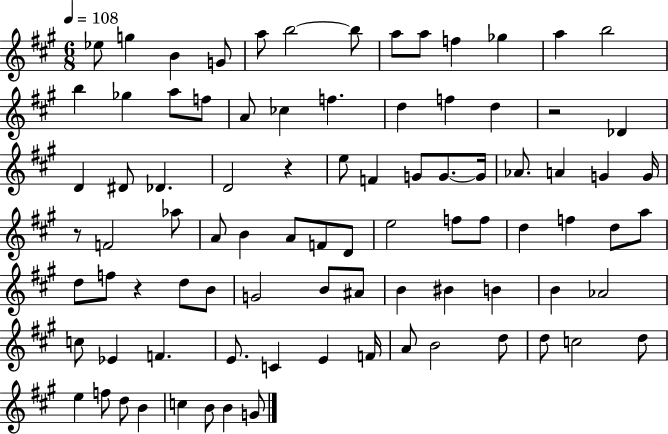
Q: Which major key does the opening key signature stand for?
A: A major